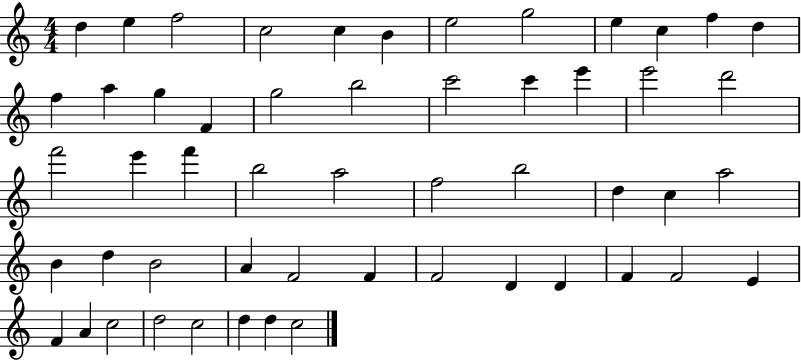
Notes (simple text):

D5/q E5/q F5/h C5/h C5/q B4/q E5/h G5/h E5/q C5/q F5/q D5/q F5/q A5/q G5/q F4/q G5/h B5/h C6/h C6/q E6/q E6/h D6/h F6/h E6/q F6/q B5/h A5/h F5/h B5/h D5/q C5/q A5/h B4/q D5/q B4/h A4/q F4/h F4/q F4/h D4/q D4/q F4/q F4/h E4/q F4/q A4/q C5/h D5/h C5/h D5/q D5/q C5/h